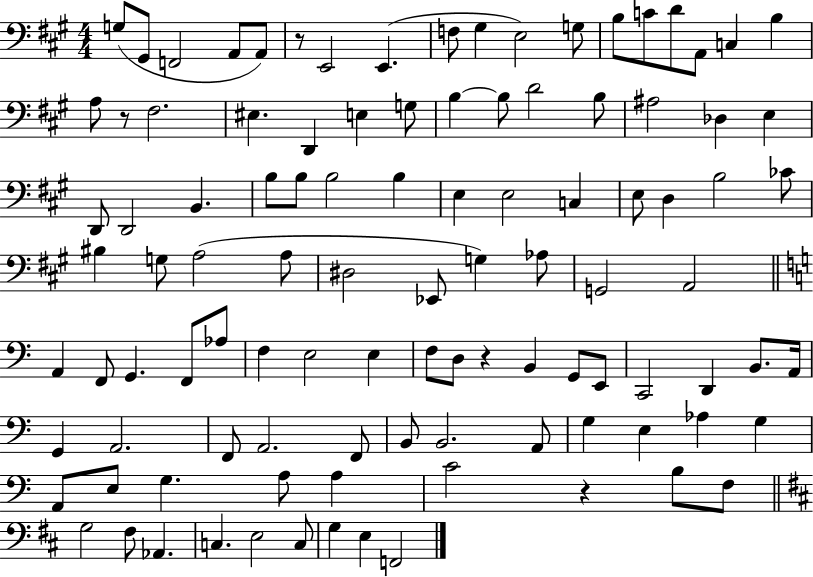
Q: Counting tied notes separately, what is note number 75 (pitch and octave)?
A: A2